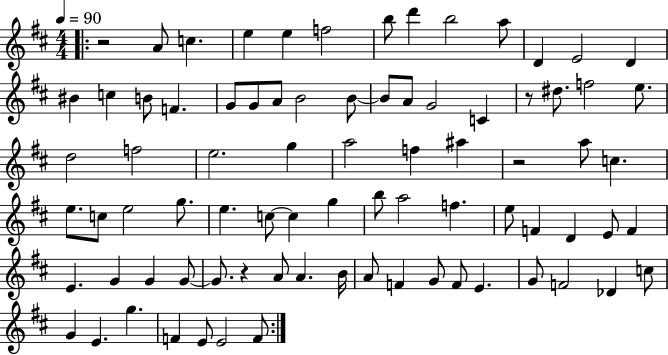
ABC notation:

X:1
T:
M:4/4
L:1/8
Q:1/4=90
K:D
|: z4 A =c3 | e2 e2 =f4 | b d'2 b4 a | D2 E4 D2 |
^B2 =c2 =B =F3 | G G A B4 B- | B A G4 =C2 | z ^d3/2 =f4 e3/2 |
d4 =f4 | e6 g2 | a4 =f2 ^a2 | z4 a =c3 |
e3/2 =c e4 g3/2 | e3 =c- =c2 g2 | b a4 =f3 | e =F2 D2 E =F2 |
E3 G2 G2 G- | G3/2 z2 A A3 B/2 | A =F2 G =F E3 | G =F4 _D2 =c |
G2 E3 g3 | =F2 E E4 =F :|